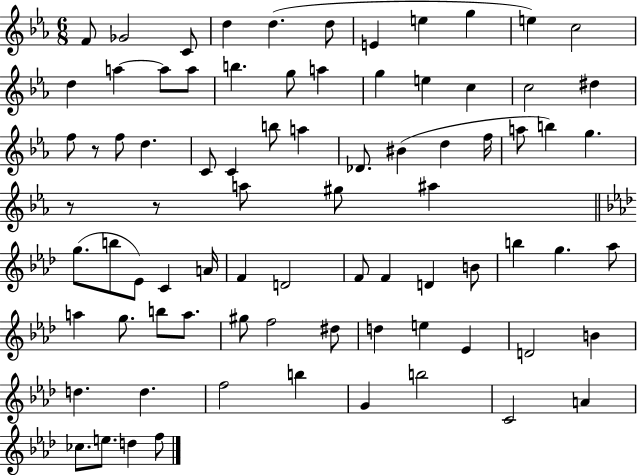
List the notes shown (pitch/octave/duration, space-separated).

F4/e Gb4/h C4/e D5/q D5/q. D5/e E4/q E5/q G5/q E5/q C5/h D5/q A5/q A5/e A5/e B5/q. G5/e A5/q G5/q E5/q C5/q C5/h D#5/q F5/e R/e F5/e D5/q. C4/e C4/q B5/e A5/q Db4/e. B#4/q D5/q F5/s A5/e B5/q G5/q. R/e R/e A5/e G#5/e A#5/q G5/e. B5/e Eb4/e C4/q A4/s F4/q D4/h F4/e F4/q D4/q B4/e B5/q G5/q. Ab5/e A5/q G5/e. B5/e A5/e. G#5/e F5/h D#5/e D5/q E5/q Eb4/q D4/h B4/q D5/q. D5/q. F5/h B5/q G4/q B5/h C4/h A4/q Cb5/e. E5/e. D5/q F5/e